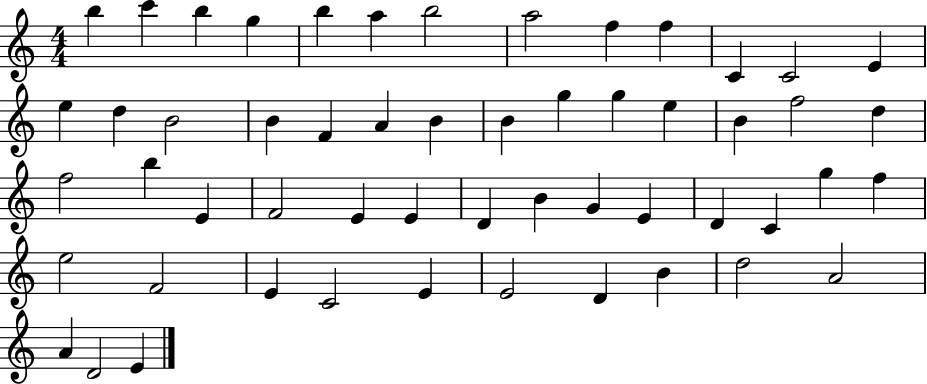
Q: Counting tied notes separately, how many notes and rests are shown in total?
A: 54